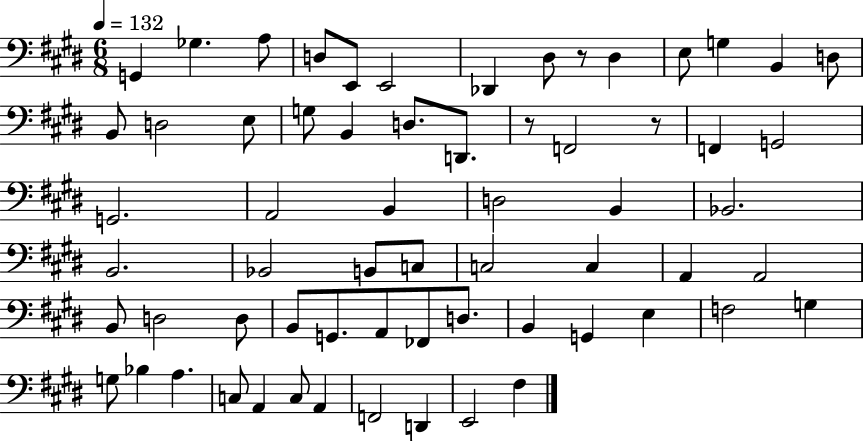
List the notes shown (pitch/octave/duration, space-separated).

G2/q Gb3/q. A3/e D3/e E2/e E2/h Db2/q D#3/e R/e D#3/q E3/e G3/q B2/q D3/e B2/e D3/h E3/e G3/e B2/q D3/e. D2/e. R/e F2/h R/e F2/q G2/h G2/h. A2/h B2/q D3/h B2/q Bb2/h. B2/h. Bb2/h B2/e C3/e C3/h C3/q A2/q A2/h B2/e D3/h D3/e B2/e G2/e. A2/e Fb2/e D3/e. B2/q G2/q E3/q F3/h G3/q G3/e Bb3/q A3/q. C3/e A2/q C3/e A2/q F2/h D2/q E2/h F#3/q